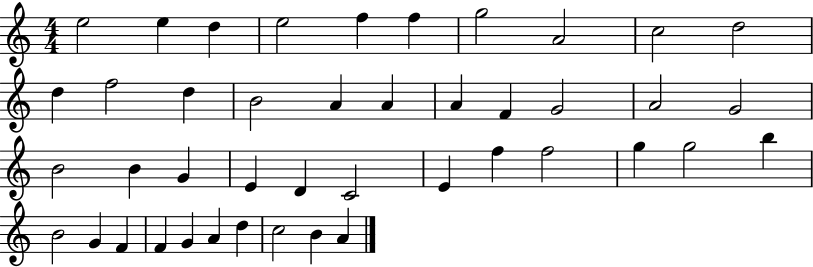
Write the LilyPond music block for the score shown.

{
  \clef treble
  \numericTimeSignature
  \time 4/4
  \key c \major
  e''2 e''4 d''4 | e''2 f''4 f''4 | g''2 a'2 | c''2 d''2 | \break d''4 f''2 d''4 | b'2 a'4 a'4 | a'4 f'4 g'2 | a'2 g'2 | \break b'2 b'4 g'4 | e'4 d'4 c'2 | e'4 f''4 f''2 | g''4 g''2 b''4 | \break b'2 g'4 f'4 | f'4 g'4 a'4 d''4 | c''2 b'4 a'4 | \bar "|."
}